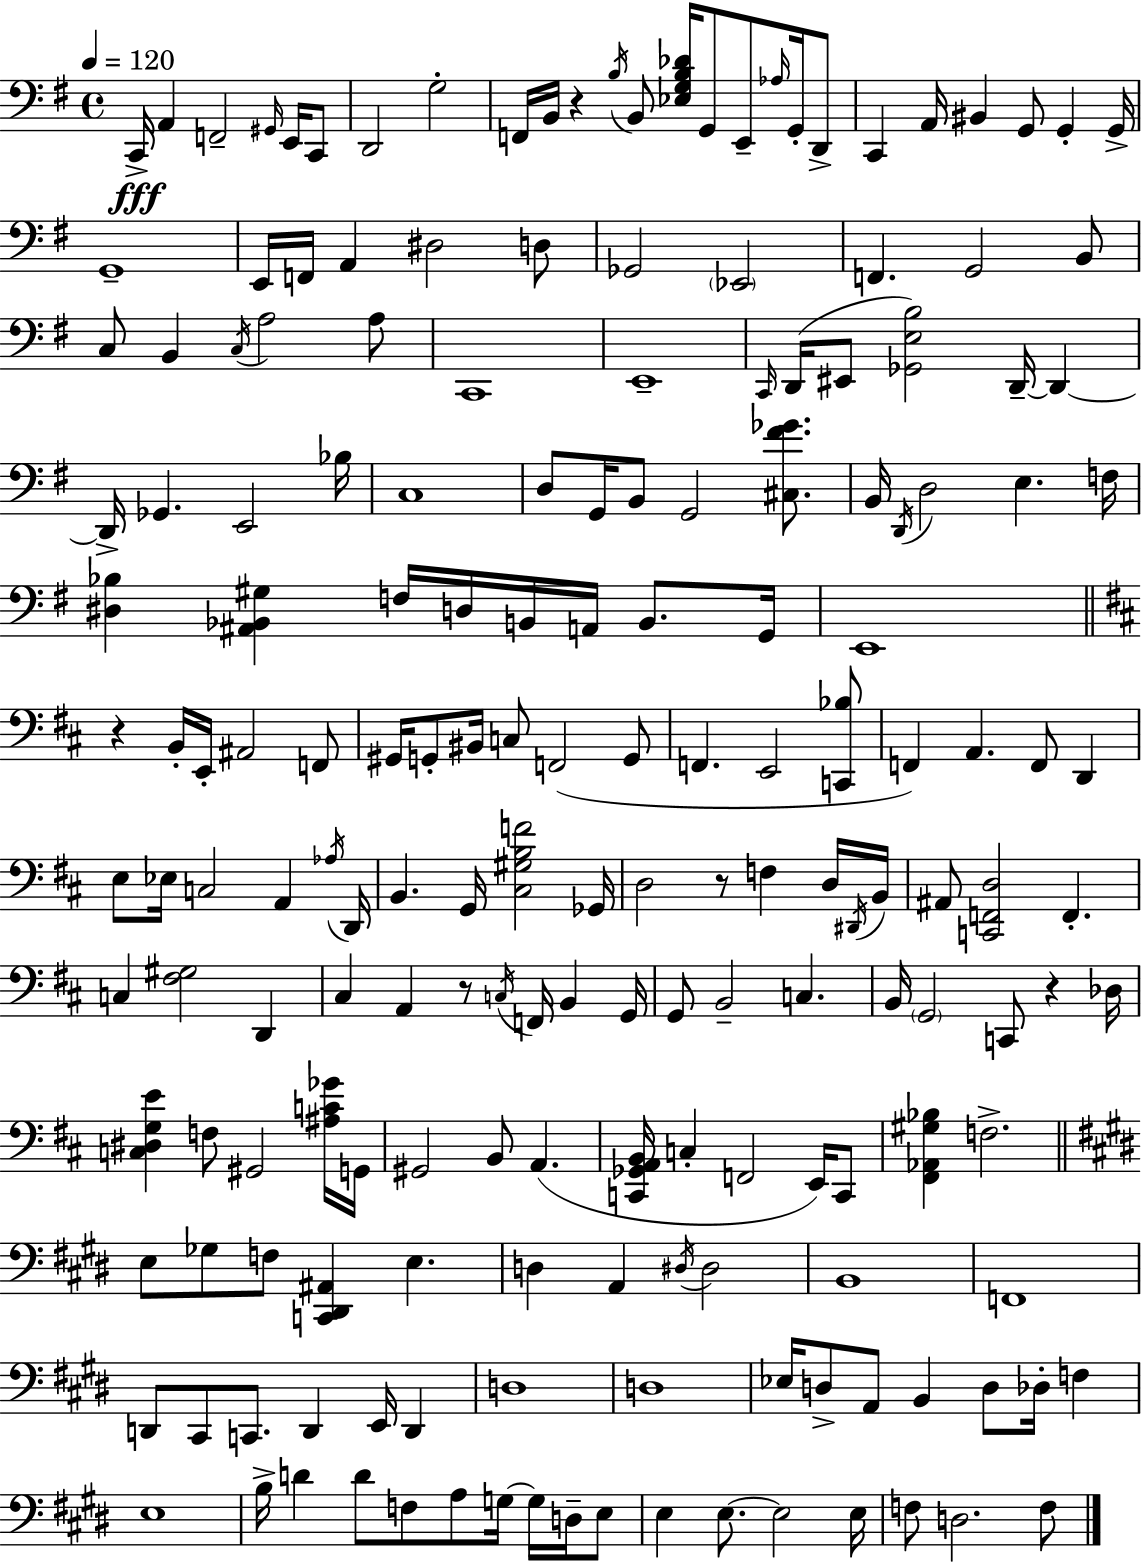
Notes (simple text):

C2/s A2/q F2/h {G#2/s} E2/s C2/e D2/h G3/h F2/s B2/s R/q {B3/s} B2/e [Eb3,G3,B3,Db4]/s G2/e E2/e {Ab3/s} G2/s D2/e C2/q A2/s B#2/q G2/e G2/q G2/s G2/w E2/s F2/s A2/q D#3/h D3/e Gb2/h Eb2/h F2/q. G2/h B2/e C3/e B2/q {C3/s} A3/h A3/e C2/w E2/w {C2/s} D2/s E#2/e [Gb2,E3,B3]/h D2/s D2/q D2/s Gb2/q. E2/h Bb3/s C3/w D3/e G2/s B2/e G2/h [C#3,F#4,Gb4]/e. B2/s {D2/s} D3/h E3/q. F3/s [D#3,Bb3]/q [A#2,Bb2,G#3]/q F3/s D3/s B2/s A2/s B2/e. G2/s E2/w R/q B2/s E2/s A#2/h F2/e G#2/s G2/e B#2/s C3/e F2/h G2/e F2/q. E2/h [C2,Bb3]/e F2/q A2/q. F2/e D2/q E3/e Eb3/s C3/h A2/q {Ab3/s} D2/s B2/q. G2/s [C#3,G#3,B3,F4]/h Gb2/s D3/h R/e F3/q D3/s {D#2/s} B2/s A#2/e [C2,F2,D3]/h F2/q. C3/q [F#3,G#3]/h D2/q C#3/q A2/q R/e {C3/s} F2/s B2/q G2/s G2/e B2/h C3/q. B2/s G2/h C2/e R/q Db3/s [C3,D#3,G3,E4]/q F3/e G#2/h [A#3,C4,Gb4]/s G2/s G#2/h B2/e A2/q. [C2,Gb2,A2,B2]/s C3/q F2/h E2/s C2/e [F#2,Ab2,G#3,Bb3]/q F3/h. E3/e Gb3/e F3/e [C2,D#2,A#2]/q E3/q. D3/q A2/q {D#3/s} D#3/h B2/w F2/w D2/e C#2/e C2/e. D2/q E2/s D2/q D3/w D3/w Eb3/s D3/e A2/e B2/q D3/e Db3/s F3/q E3/w B3/s D4/q D4/e F3/e A3/e G3/s G3/s D3/s E3/e E3/q E3/e. E3/h E3/s F3/e D3/h. F3/e